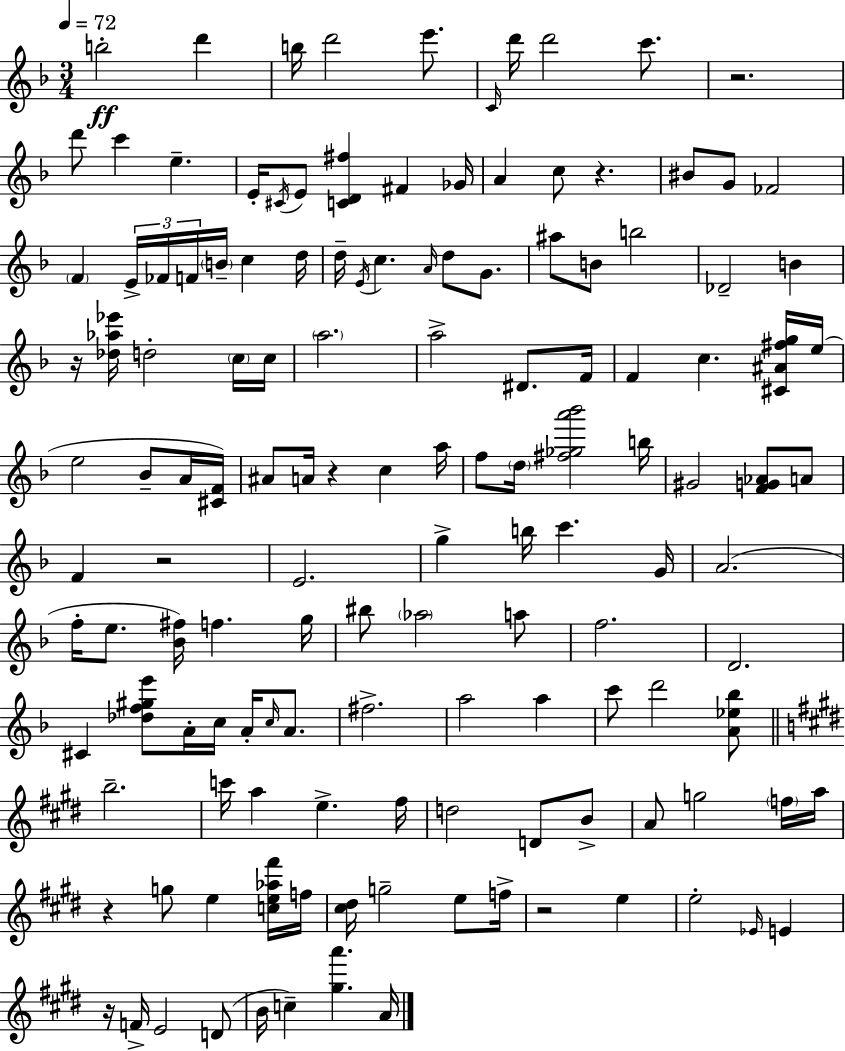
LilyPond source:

{
  \clef treble
  \numericTimeSignature
  \time 3/4
  \key f \major
  \tempo 4 = 72
  b''2-.\ff d'''4 | b''16 d'''2 e'''8. | \grace { c'16 } d'''16 d'''2 c'''8. | r2. | \break d'''8 c'''4 e''4.-- | e'16-. \acciaccatura { cis'16 } e'8 <c' d' fis''>4 fis'4 ges'16 | a'4 c''8 r4. | bis'8 g'8 fes'2 | \break \parenthesize f'4 \tuplet 3/2 { e'16-> fes'16 f'16 } \parenthesize b'16-- c''4 d''16 | d''16-- \acciaccatura { e'16 } c''4. \grace { a'16 } d''8 g'8. | ais''8 b'8 b''2 | des'2-- b'4 | \break r16 <des'' aes'' ees'''>16 d''2-. \parenthesize c''16 c''16 | \parenthesize a''2. | a''2-> dis'8. f'16 | f'4 c''4. <cis' ais' fis'' g''>16 e''16( | \break e''2 bes'8-- a'16 <cis' f'>16) | ais'8 a'16 r4 c''4 a''16 | f''8 \parenthesize d''16 <fis'' ges'' a''' bes'''>2 b''16 | gis'2 <f' g' aes'>8 a'8 | \break f'4 r2 | e'2. | g''4-> b''16 c'''4. g'16 | a'2.( | \break f''16-. e''8. <bes' fis''>16) f''4. g''16 | bis''8 \parenthesize aes''2 a''8 | f''2. | d'2. | \break cis'4 <des'' f'' gis'' e'''>8 a'16-. c''16 a'16-. \grace { c''16 } a'8. | fis''2.-> | a''2 a''4 | c'''8 d'''2 <a' ees'' bes''>8 | \break \bar "||" \break \key e \major b''2.-- | c'''16 a''4 e''4.-> fis''16 | d''2 d'8 b'8-> | a'8 g''2 \parenthesize f''16 a''16 | \break r4 g''8 e''4 <c'' e'' aes'' fis'''>16 f''16 | <cis'' dis''>16 g''2-- e''8 f''16-> | r2 e''4 | e''2-. \grace { ees'16 } e'4 | \break r16 f'16-> e'2 d'8( | b'16 c''4--) <gis'' a'''>4. a'16 | \bar "|."
}